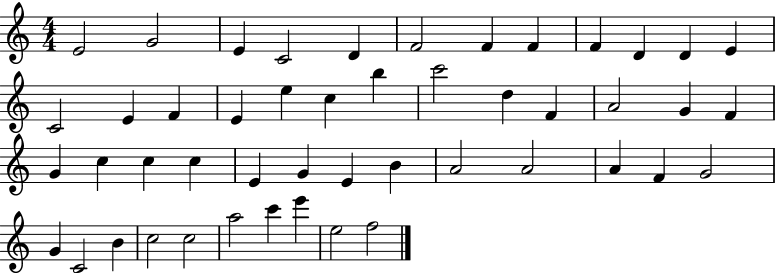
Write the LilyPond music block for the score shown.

{
  \clef treble
  \numericTimeSignature
  \time 4/4
  \key c \major
  e'2 g'2 | e'4 c'2 d'4 | f'2 f'4 f'4 | f'4 d'4 d'4 e'4 | \break c'2 e'4 f'4 | e'4 e''4 c''4 b''4 | c'''2 d''4 f'4 | a'2 g'4 f'4 | \break g'4 c''4 c''4 c''4 | e'4 g'4 e'4 b'4 | a'2 a'2 | a'4 f'4 g'2 | \break g'4 c'2 b'4 | c''2 c''2 | a''2 c'''4 e'''4 | e''2 f''2 | \break \bar "|."
}